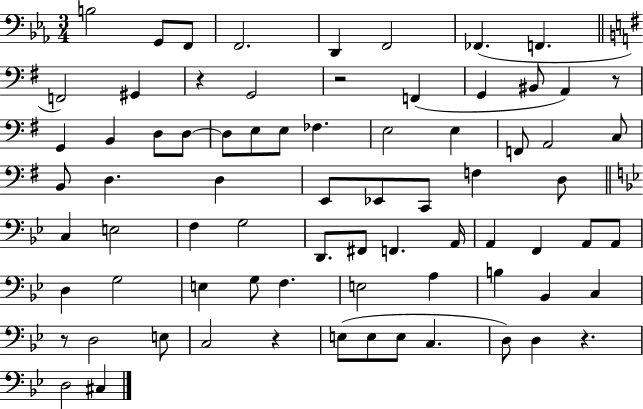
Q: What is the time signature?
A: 3/4